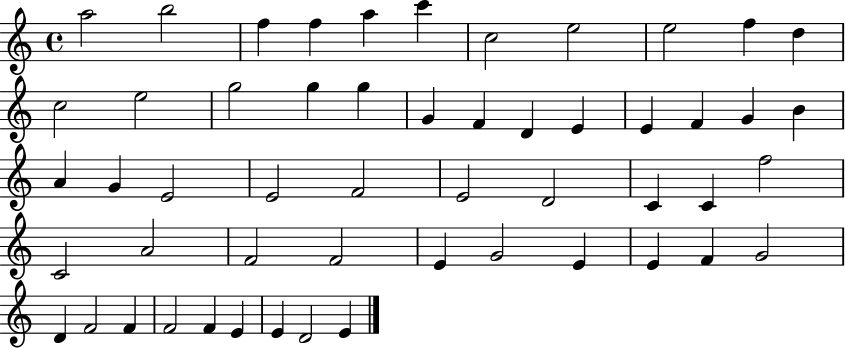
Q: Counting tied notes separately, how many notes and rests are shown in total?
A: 53